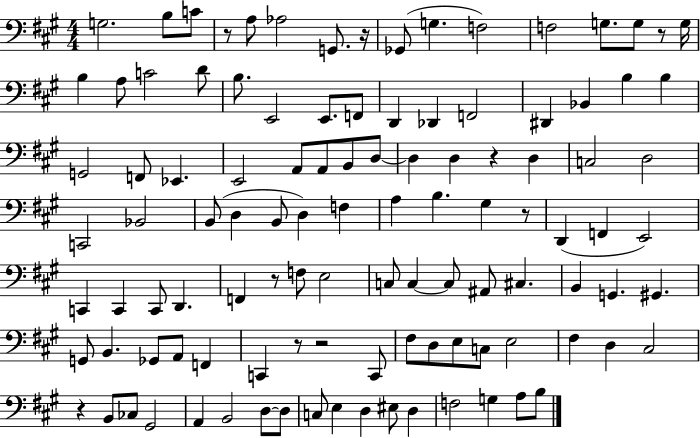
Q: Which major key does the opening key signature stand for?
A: A major